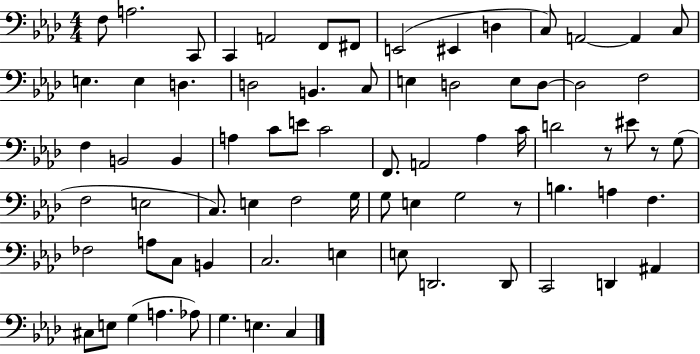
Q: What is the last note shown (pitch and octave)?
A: C3